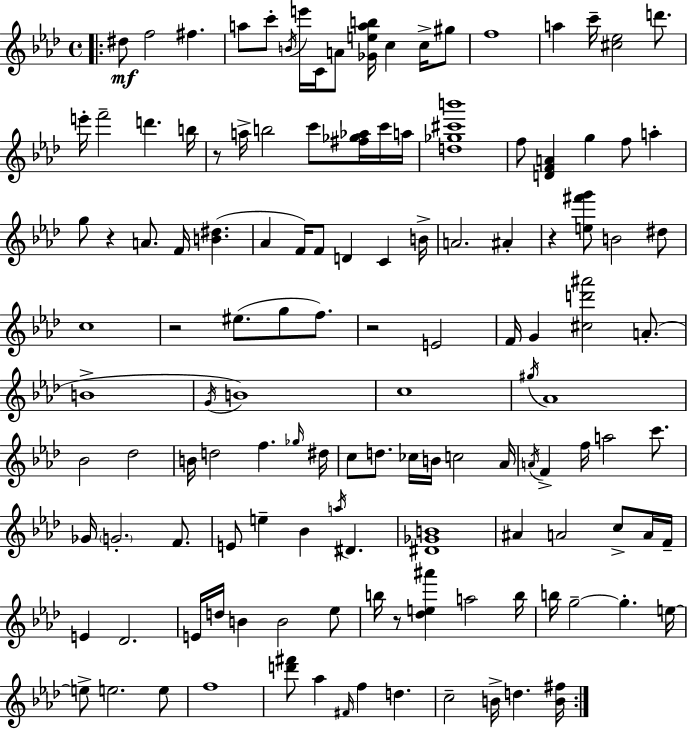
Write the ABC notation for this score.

X:1
T:
M:C
L:1/8
K:Fm
|: !mf!^d f4 ^f3 | =a .c' {/=B/2} =e'/2 C/2 =A [_G=e=a=b]/2 c2 !accent!c/2 ^g | f8 | =a2 !tenuto!c'/2 [^ce]4 =d'3/2 |
.=e'/2 !tenuto!f'4 =d'3 =b/2 | z !accent!=a/2 =b4 c' [^f_g_a]/2 c'/2 =a/2 | [=d_g^c'=b']8 | f [=DF=A]2 g2 f .=a2 |
g z2 =A3/2 F/2 ([=B^d]3 | A2 F/2) F =D2 C2 !accent!=B/2 | =A6 .^A2 | z2 [=e^f'g'] =B4 ^d |
c8 | z4 (^e3/2 g f3/2) | z4 =E4 | F/2 G2 [^c=d'^a']4 (.=A3/2 |
!accent!=B8 | {/G/2} =B8) | c8 | {/^g/2} A8 |
B4 d4 | =B/2 =d4 f3 {_g/2} ^d/2 | c =d3/2 _c/2 =B/2 =c4 A/2 | {/=A/2} !accent!F2 f/2 =a4 c'3/2 |
_G/2 .=G6 F3/2 | =E !tenuto!=e2 B2 {/=a/2} ^D3 | [^D_G=B]8 | ^A2 =A4 !accent!c =A/2 !tenuto!F/2 |
=E2 D6 | =E/2 =d/2 =B2 =B4 _e | =b/2 z [d=e^a']2 =a4 =b/2 | =b/2 !tenuto!g4- .g3 =e/2- |
!accent!=e =e6 =e | f8 | [=d'^f'] a2 {^F/2} =f2 =d3 | !tenuto!c4 !accent!=B/2 =d3 [=B^f]/2 :|